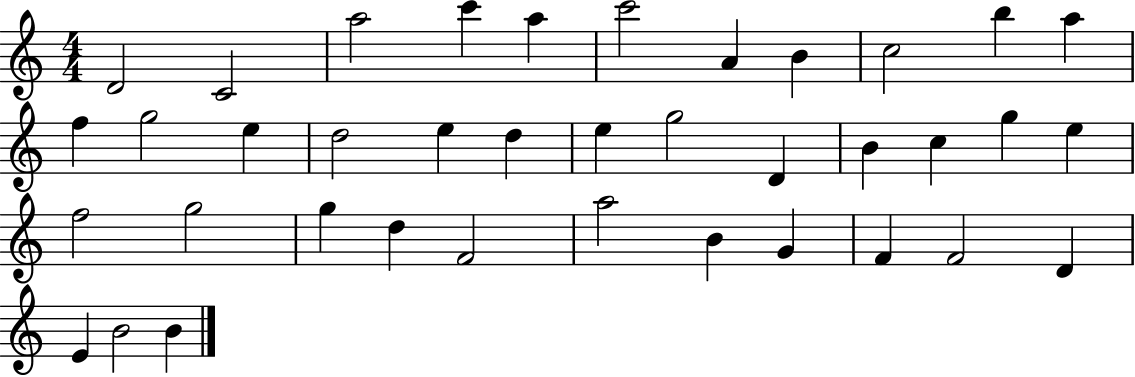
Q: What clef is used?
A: treble